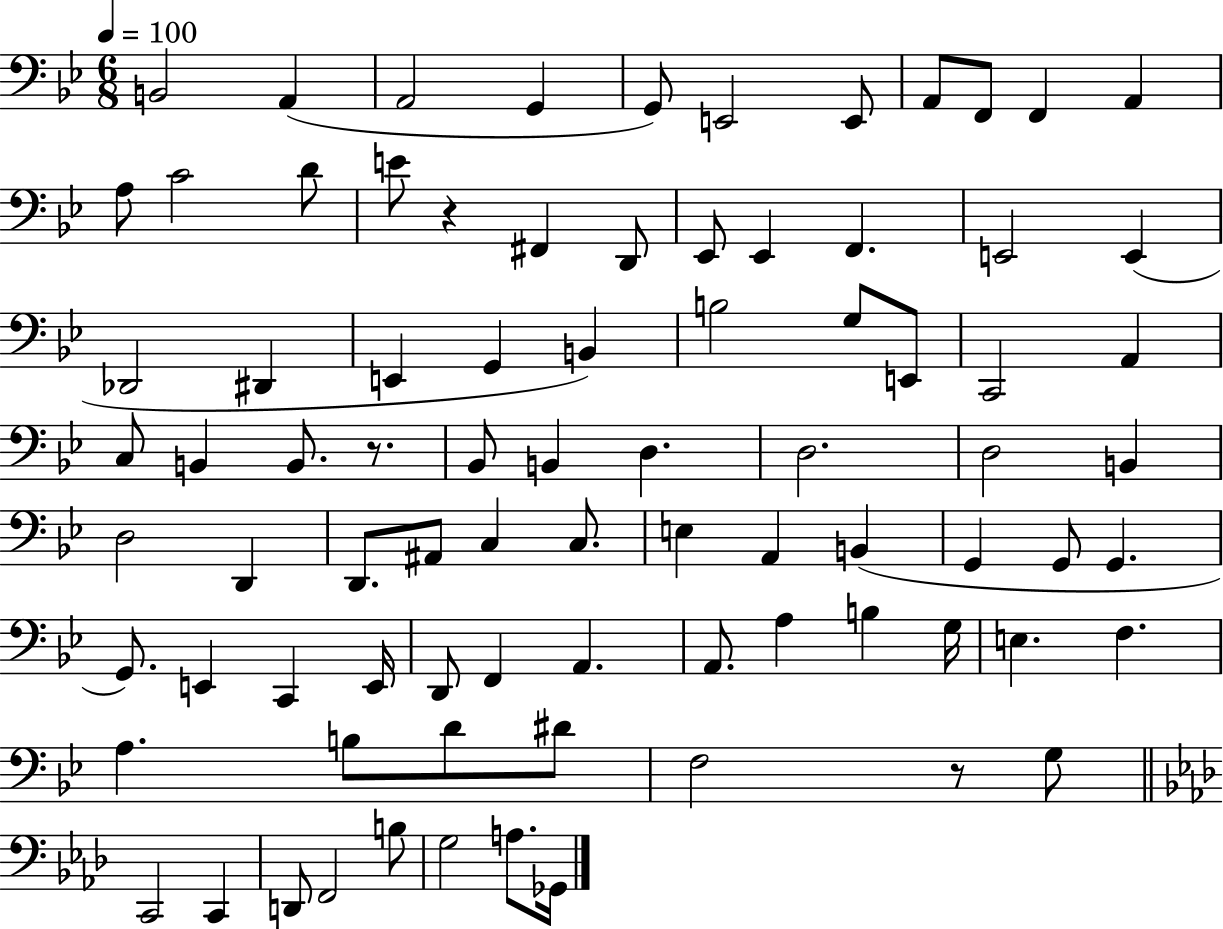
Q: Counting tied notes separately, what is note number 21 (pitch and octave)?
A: E2